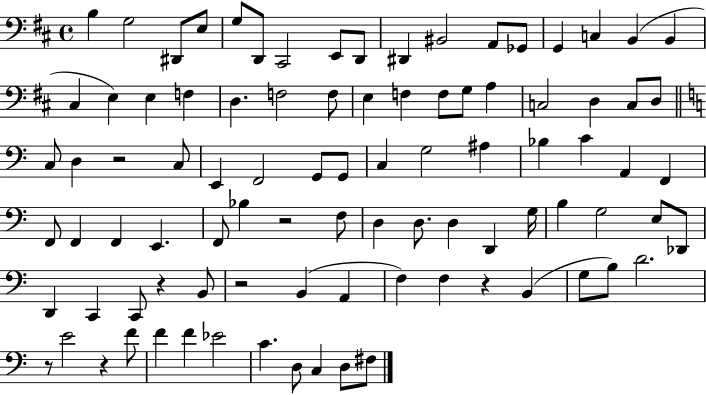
B3/q G3/h D#2/e E3/e G3/e D2/e C#2/h E2/e D2/e D#2/q B#2/h A2/e Gb2/e G2/q C3/q B2/q B2/q C#3/q E3/q E3/q F3/q D3/q. F3/h F3/e E3/q F3/q F3/e G3/e A3/q C3/h D3/q C3/e D3/e C3/e D3/q R/h C3/e E2/q F2/h G2/e G2/e C3/q G3/h A#3/q Bb3/q C4/q A2/q F2/q F2/e F2/q F2/q E2/q. F2/e Bb3/q R/h F3/e D3/q D3/e. D3/q D2/q G3/s B3/q G3/h E3/e Db2/e D2/q C2/q C2/e R/q B2/e R/h B2/q A2/q F3/q F3/q R/q B2/q G3/e B3/e D4/h. R/e E4/h R/q F4/e F4/q F4/q Eb4/h C4/q. D3/e C3/q D3/e F#3/e